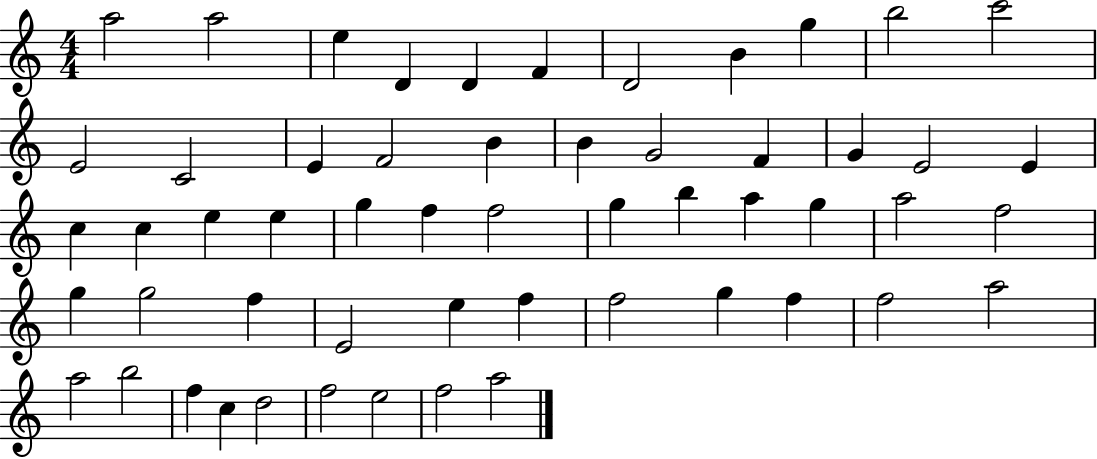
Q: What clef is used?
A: treble